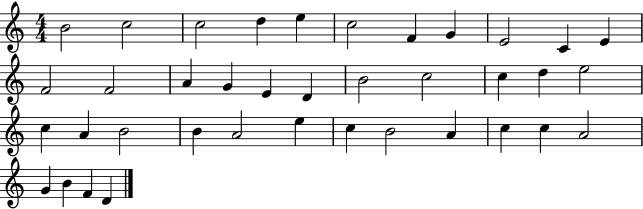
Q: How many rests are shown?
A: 0